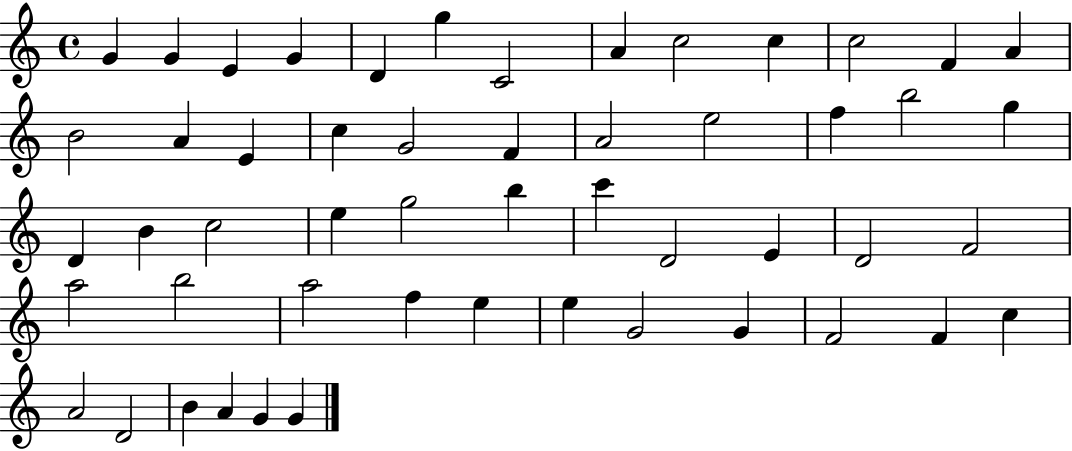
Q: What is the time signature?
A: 4/4